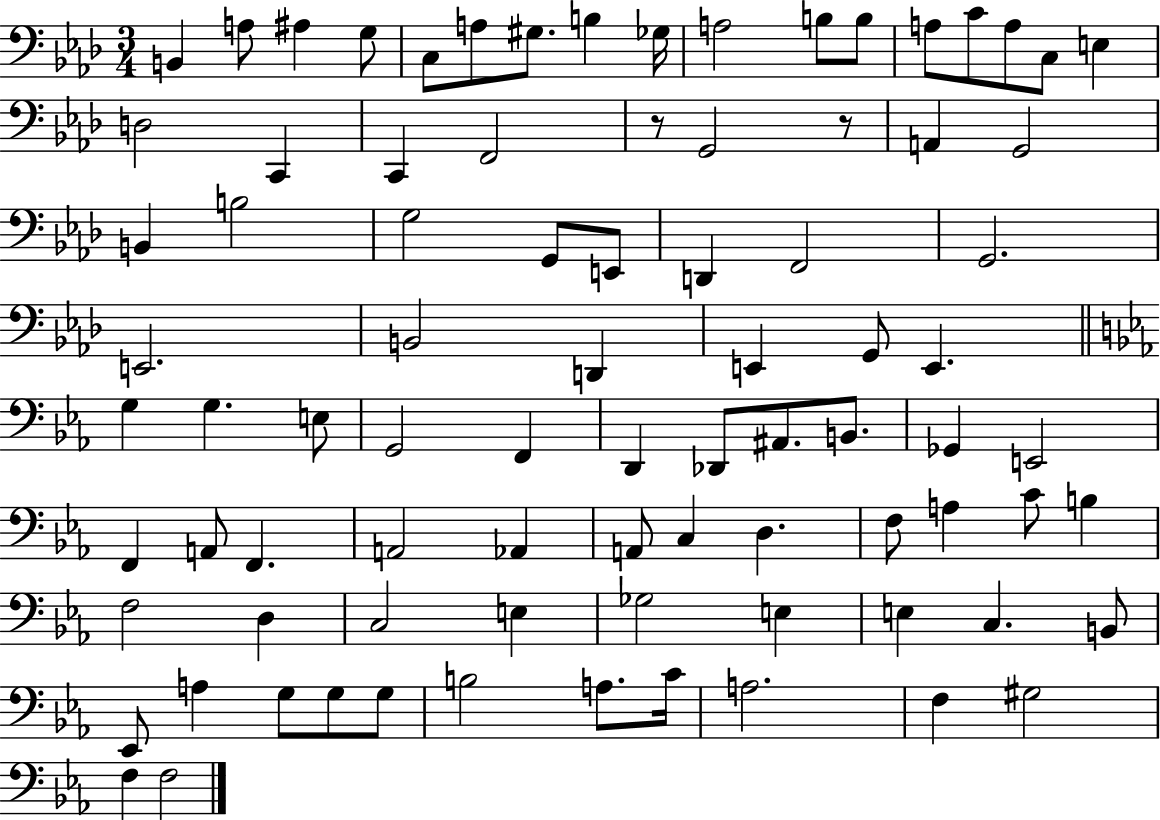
B2/q A3/e A#3/q G3/e C3/e A3/e G#3/e. B3/q Gb3/s A3/h B3/e B3/e A3/e C4/e A3/e C3/e E3/q D3/h C2/q C2/q F2/h R/e G2/h R/e A2/q G2/h B2/q B3/h G3/h G2/e E2/e D2/q F2/h G2/h. E2/h. B2/h D2/q E2/q G2/e E2/q. G3/q G3/q. E3/e G2/h F2/q D2/q Db2/e A#2/e. B2/e. Gb2/q E2/h F2/q A2/e F2/q. A2/h Ab2/q A2/e C3/q D3/q. F3/e A3/q C4/e B3/q F3/h D3/q C3/h E3/q Gb3/h E3/q E3/q C3/q. B2/e Eb2/e A3/q G3/e G3/e G3/e B3/h A3/e. C4/s A3/h. F3/q G#3/h F3/q F3/h